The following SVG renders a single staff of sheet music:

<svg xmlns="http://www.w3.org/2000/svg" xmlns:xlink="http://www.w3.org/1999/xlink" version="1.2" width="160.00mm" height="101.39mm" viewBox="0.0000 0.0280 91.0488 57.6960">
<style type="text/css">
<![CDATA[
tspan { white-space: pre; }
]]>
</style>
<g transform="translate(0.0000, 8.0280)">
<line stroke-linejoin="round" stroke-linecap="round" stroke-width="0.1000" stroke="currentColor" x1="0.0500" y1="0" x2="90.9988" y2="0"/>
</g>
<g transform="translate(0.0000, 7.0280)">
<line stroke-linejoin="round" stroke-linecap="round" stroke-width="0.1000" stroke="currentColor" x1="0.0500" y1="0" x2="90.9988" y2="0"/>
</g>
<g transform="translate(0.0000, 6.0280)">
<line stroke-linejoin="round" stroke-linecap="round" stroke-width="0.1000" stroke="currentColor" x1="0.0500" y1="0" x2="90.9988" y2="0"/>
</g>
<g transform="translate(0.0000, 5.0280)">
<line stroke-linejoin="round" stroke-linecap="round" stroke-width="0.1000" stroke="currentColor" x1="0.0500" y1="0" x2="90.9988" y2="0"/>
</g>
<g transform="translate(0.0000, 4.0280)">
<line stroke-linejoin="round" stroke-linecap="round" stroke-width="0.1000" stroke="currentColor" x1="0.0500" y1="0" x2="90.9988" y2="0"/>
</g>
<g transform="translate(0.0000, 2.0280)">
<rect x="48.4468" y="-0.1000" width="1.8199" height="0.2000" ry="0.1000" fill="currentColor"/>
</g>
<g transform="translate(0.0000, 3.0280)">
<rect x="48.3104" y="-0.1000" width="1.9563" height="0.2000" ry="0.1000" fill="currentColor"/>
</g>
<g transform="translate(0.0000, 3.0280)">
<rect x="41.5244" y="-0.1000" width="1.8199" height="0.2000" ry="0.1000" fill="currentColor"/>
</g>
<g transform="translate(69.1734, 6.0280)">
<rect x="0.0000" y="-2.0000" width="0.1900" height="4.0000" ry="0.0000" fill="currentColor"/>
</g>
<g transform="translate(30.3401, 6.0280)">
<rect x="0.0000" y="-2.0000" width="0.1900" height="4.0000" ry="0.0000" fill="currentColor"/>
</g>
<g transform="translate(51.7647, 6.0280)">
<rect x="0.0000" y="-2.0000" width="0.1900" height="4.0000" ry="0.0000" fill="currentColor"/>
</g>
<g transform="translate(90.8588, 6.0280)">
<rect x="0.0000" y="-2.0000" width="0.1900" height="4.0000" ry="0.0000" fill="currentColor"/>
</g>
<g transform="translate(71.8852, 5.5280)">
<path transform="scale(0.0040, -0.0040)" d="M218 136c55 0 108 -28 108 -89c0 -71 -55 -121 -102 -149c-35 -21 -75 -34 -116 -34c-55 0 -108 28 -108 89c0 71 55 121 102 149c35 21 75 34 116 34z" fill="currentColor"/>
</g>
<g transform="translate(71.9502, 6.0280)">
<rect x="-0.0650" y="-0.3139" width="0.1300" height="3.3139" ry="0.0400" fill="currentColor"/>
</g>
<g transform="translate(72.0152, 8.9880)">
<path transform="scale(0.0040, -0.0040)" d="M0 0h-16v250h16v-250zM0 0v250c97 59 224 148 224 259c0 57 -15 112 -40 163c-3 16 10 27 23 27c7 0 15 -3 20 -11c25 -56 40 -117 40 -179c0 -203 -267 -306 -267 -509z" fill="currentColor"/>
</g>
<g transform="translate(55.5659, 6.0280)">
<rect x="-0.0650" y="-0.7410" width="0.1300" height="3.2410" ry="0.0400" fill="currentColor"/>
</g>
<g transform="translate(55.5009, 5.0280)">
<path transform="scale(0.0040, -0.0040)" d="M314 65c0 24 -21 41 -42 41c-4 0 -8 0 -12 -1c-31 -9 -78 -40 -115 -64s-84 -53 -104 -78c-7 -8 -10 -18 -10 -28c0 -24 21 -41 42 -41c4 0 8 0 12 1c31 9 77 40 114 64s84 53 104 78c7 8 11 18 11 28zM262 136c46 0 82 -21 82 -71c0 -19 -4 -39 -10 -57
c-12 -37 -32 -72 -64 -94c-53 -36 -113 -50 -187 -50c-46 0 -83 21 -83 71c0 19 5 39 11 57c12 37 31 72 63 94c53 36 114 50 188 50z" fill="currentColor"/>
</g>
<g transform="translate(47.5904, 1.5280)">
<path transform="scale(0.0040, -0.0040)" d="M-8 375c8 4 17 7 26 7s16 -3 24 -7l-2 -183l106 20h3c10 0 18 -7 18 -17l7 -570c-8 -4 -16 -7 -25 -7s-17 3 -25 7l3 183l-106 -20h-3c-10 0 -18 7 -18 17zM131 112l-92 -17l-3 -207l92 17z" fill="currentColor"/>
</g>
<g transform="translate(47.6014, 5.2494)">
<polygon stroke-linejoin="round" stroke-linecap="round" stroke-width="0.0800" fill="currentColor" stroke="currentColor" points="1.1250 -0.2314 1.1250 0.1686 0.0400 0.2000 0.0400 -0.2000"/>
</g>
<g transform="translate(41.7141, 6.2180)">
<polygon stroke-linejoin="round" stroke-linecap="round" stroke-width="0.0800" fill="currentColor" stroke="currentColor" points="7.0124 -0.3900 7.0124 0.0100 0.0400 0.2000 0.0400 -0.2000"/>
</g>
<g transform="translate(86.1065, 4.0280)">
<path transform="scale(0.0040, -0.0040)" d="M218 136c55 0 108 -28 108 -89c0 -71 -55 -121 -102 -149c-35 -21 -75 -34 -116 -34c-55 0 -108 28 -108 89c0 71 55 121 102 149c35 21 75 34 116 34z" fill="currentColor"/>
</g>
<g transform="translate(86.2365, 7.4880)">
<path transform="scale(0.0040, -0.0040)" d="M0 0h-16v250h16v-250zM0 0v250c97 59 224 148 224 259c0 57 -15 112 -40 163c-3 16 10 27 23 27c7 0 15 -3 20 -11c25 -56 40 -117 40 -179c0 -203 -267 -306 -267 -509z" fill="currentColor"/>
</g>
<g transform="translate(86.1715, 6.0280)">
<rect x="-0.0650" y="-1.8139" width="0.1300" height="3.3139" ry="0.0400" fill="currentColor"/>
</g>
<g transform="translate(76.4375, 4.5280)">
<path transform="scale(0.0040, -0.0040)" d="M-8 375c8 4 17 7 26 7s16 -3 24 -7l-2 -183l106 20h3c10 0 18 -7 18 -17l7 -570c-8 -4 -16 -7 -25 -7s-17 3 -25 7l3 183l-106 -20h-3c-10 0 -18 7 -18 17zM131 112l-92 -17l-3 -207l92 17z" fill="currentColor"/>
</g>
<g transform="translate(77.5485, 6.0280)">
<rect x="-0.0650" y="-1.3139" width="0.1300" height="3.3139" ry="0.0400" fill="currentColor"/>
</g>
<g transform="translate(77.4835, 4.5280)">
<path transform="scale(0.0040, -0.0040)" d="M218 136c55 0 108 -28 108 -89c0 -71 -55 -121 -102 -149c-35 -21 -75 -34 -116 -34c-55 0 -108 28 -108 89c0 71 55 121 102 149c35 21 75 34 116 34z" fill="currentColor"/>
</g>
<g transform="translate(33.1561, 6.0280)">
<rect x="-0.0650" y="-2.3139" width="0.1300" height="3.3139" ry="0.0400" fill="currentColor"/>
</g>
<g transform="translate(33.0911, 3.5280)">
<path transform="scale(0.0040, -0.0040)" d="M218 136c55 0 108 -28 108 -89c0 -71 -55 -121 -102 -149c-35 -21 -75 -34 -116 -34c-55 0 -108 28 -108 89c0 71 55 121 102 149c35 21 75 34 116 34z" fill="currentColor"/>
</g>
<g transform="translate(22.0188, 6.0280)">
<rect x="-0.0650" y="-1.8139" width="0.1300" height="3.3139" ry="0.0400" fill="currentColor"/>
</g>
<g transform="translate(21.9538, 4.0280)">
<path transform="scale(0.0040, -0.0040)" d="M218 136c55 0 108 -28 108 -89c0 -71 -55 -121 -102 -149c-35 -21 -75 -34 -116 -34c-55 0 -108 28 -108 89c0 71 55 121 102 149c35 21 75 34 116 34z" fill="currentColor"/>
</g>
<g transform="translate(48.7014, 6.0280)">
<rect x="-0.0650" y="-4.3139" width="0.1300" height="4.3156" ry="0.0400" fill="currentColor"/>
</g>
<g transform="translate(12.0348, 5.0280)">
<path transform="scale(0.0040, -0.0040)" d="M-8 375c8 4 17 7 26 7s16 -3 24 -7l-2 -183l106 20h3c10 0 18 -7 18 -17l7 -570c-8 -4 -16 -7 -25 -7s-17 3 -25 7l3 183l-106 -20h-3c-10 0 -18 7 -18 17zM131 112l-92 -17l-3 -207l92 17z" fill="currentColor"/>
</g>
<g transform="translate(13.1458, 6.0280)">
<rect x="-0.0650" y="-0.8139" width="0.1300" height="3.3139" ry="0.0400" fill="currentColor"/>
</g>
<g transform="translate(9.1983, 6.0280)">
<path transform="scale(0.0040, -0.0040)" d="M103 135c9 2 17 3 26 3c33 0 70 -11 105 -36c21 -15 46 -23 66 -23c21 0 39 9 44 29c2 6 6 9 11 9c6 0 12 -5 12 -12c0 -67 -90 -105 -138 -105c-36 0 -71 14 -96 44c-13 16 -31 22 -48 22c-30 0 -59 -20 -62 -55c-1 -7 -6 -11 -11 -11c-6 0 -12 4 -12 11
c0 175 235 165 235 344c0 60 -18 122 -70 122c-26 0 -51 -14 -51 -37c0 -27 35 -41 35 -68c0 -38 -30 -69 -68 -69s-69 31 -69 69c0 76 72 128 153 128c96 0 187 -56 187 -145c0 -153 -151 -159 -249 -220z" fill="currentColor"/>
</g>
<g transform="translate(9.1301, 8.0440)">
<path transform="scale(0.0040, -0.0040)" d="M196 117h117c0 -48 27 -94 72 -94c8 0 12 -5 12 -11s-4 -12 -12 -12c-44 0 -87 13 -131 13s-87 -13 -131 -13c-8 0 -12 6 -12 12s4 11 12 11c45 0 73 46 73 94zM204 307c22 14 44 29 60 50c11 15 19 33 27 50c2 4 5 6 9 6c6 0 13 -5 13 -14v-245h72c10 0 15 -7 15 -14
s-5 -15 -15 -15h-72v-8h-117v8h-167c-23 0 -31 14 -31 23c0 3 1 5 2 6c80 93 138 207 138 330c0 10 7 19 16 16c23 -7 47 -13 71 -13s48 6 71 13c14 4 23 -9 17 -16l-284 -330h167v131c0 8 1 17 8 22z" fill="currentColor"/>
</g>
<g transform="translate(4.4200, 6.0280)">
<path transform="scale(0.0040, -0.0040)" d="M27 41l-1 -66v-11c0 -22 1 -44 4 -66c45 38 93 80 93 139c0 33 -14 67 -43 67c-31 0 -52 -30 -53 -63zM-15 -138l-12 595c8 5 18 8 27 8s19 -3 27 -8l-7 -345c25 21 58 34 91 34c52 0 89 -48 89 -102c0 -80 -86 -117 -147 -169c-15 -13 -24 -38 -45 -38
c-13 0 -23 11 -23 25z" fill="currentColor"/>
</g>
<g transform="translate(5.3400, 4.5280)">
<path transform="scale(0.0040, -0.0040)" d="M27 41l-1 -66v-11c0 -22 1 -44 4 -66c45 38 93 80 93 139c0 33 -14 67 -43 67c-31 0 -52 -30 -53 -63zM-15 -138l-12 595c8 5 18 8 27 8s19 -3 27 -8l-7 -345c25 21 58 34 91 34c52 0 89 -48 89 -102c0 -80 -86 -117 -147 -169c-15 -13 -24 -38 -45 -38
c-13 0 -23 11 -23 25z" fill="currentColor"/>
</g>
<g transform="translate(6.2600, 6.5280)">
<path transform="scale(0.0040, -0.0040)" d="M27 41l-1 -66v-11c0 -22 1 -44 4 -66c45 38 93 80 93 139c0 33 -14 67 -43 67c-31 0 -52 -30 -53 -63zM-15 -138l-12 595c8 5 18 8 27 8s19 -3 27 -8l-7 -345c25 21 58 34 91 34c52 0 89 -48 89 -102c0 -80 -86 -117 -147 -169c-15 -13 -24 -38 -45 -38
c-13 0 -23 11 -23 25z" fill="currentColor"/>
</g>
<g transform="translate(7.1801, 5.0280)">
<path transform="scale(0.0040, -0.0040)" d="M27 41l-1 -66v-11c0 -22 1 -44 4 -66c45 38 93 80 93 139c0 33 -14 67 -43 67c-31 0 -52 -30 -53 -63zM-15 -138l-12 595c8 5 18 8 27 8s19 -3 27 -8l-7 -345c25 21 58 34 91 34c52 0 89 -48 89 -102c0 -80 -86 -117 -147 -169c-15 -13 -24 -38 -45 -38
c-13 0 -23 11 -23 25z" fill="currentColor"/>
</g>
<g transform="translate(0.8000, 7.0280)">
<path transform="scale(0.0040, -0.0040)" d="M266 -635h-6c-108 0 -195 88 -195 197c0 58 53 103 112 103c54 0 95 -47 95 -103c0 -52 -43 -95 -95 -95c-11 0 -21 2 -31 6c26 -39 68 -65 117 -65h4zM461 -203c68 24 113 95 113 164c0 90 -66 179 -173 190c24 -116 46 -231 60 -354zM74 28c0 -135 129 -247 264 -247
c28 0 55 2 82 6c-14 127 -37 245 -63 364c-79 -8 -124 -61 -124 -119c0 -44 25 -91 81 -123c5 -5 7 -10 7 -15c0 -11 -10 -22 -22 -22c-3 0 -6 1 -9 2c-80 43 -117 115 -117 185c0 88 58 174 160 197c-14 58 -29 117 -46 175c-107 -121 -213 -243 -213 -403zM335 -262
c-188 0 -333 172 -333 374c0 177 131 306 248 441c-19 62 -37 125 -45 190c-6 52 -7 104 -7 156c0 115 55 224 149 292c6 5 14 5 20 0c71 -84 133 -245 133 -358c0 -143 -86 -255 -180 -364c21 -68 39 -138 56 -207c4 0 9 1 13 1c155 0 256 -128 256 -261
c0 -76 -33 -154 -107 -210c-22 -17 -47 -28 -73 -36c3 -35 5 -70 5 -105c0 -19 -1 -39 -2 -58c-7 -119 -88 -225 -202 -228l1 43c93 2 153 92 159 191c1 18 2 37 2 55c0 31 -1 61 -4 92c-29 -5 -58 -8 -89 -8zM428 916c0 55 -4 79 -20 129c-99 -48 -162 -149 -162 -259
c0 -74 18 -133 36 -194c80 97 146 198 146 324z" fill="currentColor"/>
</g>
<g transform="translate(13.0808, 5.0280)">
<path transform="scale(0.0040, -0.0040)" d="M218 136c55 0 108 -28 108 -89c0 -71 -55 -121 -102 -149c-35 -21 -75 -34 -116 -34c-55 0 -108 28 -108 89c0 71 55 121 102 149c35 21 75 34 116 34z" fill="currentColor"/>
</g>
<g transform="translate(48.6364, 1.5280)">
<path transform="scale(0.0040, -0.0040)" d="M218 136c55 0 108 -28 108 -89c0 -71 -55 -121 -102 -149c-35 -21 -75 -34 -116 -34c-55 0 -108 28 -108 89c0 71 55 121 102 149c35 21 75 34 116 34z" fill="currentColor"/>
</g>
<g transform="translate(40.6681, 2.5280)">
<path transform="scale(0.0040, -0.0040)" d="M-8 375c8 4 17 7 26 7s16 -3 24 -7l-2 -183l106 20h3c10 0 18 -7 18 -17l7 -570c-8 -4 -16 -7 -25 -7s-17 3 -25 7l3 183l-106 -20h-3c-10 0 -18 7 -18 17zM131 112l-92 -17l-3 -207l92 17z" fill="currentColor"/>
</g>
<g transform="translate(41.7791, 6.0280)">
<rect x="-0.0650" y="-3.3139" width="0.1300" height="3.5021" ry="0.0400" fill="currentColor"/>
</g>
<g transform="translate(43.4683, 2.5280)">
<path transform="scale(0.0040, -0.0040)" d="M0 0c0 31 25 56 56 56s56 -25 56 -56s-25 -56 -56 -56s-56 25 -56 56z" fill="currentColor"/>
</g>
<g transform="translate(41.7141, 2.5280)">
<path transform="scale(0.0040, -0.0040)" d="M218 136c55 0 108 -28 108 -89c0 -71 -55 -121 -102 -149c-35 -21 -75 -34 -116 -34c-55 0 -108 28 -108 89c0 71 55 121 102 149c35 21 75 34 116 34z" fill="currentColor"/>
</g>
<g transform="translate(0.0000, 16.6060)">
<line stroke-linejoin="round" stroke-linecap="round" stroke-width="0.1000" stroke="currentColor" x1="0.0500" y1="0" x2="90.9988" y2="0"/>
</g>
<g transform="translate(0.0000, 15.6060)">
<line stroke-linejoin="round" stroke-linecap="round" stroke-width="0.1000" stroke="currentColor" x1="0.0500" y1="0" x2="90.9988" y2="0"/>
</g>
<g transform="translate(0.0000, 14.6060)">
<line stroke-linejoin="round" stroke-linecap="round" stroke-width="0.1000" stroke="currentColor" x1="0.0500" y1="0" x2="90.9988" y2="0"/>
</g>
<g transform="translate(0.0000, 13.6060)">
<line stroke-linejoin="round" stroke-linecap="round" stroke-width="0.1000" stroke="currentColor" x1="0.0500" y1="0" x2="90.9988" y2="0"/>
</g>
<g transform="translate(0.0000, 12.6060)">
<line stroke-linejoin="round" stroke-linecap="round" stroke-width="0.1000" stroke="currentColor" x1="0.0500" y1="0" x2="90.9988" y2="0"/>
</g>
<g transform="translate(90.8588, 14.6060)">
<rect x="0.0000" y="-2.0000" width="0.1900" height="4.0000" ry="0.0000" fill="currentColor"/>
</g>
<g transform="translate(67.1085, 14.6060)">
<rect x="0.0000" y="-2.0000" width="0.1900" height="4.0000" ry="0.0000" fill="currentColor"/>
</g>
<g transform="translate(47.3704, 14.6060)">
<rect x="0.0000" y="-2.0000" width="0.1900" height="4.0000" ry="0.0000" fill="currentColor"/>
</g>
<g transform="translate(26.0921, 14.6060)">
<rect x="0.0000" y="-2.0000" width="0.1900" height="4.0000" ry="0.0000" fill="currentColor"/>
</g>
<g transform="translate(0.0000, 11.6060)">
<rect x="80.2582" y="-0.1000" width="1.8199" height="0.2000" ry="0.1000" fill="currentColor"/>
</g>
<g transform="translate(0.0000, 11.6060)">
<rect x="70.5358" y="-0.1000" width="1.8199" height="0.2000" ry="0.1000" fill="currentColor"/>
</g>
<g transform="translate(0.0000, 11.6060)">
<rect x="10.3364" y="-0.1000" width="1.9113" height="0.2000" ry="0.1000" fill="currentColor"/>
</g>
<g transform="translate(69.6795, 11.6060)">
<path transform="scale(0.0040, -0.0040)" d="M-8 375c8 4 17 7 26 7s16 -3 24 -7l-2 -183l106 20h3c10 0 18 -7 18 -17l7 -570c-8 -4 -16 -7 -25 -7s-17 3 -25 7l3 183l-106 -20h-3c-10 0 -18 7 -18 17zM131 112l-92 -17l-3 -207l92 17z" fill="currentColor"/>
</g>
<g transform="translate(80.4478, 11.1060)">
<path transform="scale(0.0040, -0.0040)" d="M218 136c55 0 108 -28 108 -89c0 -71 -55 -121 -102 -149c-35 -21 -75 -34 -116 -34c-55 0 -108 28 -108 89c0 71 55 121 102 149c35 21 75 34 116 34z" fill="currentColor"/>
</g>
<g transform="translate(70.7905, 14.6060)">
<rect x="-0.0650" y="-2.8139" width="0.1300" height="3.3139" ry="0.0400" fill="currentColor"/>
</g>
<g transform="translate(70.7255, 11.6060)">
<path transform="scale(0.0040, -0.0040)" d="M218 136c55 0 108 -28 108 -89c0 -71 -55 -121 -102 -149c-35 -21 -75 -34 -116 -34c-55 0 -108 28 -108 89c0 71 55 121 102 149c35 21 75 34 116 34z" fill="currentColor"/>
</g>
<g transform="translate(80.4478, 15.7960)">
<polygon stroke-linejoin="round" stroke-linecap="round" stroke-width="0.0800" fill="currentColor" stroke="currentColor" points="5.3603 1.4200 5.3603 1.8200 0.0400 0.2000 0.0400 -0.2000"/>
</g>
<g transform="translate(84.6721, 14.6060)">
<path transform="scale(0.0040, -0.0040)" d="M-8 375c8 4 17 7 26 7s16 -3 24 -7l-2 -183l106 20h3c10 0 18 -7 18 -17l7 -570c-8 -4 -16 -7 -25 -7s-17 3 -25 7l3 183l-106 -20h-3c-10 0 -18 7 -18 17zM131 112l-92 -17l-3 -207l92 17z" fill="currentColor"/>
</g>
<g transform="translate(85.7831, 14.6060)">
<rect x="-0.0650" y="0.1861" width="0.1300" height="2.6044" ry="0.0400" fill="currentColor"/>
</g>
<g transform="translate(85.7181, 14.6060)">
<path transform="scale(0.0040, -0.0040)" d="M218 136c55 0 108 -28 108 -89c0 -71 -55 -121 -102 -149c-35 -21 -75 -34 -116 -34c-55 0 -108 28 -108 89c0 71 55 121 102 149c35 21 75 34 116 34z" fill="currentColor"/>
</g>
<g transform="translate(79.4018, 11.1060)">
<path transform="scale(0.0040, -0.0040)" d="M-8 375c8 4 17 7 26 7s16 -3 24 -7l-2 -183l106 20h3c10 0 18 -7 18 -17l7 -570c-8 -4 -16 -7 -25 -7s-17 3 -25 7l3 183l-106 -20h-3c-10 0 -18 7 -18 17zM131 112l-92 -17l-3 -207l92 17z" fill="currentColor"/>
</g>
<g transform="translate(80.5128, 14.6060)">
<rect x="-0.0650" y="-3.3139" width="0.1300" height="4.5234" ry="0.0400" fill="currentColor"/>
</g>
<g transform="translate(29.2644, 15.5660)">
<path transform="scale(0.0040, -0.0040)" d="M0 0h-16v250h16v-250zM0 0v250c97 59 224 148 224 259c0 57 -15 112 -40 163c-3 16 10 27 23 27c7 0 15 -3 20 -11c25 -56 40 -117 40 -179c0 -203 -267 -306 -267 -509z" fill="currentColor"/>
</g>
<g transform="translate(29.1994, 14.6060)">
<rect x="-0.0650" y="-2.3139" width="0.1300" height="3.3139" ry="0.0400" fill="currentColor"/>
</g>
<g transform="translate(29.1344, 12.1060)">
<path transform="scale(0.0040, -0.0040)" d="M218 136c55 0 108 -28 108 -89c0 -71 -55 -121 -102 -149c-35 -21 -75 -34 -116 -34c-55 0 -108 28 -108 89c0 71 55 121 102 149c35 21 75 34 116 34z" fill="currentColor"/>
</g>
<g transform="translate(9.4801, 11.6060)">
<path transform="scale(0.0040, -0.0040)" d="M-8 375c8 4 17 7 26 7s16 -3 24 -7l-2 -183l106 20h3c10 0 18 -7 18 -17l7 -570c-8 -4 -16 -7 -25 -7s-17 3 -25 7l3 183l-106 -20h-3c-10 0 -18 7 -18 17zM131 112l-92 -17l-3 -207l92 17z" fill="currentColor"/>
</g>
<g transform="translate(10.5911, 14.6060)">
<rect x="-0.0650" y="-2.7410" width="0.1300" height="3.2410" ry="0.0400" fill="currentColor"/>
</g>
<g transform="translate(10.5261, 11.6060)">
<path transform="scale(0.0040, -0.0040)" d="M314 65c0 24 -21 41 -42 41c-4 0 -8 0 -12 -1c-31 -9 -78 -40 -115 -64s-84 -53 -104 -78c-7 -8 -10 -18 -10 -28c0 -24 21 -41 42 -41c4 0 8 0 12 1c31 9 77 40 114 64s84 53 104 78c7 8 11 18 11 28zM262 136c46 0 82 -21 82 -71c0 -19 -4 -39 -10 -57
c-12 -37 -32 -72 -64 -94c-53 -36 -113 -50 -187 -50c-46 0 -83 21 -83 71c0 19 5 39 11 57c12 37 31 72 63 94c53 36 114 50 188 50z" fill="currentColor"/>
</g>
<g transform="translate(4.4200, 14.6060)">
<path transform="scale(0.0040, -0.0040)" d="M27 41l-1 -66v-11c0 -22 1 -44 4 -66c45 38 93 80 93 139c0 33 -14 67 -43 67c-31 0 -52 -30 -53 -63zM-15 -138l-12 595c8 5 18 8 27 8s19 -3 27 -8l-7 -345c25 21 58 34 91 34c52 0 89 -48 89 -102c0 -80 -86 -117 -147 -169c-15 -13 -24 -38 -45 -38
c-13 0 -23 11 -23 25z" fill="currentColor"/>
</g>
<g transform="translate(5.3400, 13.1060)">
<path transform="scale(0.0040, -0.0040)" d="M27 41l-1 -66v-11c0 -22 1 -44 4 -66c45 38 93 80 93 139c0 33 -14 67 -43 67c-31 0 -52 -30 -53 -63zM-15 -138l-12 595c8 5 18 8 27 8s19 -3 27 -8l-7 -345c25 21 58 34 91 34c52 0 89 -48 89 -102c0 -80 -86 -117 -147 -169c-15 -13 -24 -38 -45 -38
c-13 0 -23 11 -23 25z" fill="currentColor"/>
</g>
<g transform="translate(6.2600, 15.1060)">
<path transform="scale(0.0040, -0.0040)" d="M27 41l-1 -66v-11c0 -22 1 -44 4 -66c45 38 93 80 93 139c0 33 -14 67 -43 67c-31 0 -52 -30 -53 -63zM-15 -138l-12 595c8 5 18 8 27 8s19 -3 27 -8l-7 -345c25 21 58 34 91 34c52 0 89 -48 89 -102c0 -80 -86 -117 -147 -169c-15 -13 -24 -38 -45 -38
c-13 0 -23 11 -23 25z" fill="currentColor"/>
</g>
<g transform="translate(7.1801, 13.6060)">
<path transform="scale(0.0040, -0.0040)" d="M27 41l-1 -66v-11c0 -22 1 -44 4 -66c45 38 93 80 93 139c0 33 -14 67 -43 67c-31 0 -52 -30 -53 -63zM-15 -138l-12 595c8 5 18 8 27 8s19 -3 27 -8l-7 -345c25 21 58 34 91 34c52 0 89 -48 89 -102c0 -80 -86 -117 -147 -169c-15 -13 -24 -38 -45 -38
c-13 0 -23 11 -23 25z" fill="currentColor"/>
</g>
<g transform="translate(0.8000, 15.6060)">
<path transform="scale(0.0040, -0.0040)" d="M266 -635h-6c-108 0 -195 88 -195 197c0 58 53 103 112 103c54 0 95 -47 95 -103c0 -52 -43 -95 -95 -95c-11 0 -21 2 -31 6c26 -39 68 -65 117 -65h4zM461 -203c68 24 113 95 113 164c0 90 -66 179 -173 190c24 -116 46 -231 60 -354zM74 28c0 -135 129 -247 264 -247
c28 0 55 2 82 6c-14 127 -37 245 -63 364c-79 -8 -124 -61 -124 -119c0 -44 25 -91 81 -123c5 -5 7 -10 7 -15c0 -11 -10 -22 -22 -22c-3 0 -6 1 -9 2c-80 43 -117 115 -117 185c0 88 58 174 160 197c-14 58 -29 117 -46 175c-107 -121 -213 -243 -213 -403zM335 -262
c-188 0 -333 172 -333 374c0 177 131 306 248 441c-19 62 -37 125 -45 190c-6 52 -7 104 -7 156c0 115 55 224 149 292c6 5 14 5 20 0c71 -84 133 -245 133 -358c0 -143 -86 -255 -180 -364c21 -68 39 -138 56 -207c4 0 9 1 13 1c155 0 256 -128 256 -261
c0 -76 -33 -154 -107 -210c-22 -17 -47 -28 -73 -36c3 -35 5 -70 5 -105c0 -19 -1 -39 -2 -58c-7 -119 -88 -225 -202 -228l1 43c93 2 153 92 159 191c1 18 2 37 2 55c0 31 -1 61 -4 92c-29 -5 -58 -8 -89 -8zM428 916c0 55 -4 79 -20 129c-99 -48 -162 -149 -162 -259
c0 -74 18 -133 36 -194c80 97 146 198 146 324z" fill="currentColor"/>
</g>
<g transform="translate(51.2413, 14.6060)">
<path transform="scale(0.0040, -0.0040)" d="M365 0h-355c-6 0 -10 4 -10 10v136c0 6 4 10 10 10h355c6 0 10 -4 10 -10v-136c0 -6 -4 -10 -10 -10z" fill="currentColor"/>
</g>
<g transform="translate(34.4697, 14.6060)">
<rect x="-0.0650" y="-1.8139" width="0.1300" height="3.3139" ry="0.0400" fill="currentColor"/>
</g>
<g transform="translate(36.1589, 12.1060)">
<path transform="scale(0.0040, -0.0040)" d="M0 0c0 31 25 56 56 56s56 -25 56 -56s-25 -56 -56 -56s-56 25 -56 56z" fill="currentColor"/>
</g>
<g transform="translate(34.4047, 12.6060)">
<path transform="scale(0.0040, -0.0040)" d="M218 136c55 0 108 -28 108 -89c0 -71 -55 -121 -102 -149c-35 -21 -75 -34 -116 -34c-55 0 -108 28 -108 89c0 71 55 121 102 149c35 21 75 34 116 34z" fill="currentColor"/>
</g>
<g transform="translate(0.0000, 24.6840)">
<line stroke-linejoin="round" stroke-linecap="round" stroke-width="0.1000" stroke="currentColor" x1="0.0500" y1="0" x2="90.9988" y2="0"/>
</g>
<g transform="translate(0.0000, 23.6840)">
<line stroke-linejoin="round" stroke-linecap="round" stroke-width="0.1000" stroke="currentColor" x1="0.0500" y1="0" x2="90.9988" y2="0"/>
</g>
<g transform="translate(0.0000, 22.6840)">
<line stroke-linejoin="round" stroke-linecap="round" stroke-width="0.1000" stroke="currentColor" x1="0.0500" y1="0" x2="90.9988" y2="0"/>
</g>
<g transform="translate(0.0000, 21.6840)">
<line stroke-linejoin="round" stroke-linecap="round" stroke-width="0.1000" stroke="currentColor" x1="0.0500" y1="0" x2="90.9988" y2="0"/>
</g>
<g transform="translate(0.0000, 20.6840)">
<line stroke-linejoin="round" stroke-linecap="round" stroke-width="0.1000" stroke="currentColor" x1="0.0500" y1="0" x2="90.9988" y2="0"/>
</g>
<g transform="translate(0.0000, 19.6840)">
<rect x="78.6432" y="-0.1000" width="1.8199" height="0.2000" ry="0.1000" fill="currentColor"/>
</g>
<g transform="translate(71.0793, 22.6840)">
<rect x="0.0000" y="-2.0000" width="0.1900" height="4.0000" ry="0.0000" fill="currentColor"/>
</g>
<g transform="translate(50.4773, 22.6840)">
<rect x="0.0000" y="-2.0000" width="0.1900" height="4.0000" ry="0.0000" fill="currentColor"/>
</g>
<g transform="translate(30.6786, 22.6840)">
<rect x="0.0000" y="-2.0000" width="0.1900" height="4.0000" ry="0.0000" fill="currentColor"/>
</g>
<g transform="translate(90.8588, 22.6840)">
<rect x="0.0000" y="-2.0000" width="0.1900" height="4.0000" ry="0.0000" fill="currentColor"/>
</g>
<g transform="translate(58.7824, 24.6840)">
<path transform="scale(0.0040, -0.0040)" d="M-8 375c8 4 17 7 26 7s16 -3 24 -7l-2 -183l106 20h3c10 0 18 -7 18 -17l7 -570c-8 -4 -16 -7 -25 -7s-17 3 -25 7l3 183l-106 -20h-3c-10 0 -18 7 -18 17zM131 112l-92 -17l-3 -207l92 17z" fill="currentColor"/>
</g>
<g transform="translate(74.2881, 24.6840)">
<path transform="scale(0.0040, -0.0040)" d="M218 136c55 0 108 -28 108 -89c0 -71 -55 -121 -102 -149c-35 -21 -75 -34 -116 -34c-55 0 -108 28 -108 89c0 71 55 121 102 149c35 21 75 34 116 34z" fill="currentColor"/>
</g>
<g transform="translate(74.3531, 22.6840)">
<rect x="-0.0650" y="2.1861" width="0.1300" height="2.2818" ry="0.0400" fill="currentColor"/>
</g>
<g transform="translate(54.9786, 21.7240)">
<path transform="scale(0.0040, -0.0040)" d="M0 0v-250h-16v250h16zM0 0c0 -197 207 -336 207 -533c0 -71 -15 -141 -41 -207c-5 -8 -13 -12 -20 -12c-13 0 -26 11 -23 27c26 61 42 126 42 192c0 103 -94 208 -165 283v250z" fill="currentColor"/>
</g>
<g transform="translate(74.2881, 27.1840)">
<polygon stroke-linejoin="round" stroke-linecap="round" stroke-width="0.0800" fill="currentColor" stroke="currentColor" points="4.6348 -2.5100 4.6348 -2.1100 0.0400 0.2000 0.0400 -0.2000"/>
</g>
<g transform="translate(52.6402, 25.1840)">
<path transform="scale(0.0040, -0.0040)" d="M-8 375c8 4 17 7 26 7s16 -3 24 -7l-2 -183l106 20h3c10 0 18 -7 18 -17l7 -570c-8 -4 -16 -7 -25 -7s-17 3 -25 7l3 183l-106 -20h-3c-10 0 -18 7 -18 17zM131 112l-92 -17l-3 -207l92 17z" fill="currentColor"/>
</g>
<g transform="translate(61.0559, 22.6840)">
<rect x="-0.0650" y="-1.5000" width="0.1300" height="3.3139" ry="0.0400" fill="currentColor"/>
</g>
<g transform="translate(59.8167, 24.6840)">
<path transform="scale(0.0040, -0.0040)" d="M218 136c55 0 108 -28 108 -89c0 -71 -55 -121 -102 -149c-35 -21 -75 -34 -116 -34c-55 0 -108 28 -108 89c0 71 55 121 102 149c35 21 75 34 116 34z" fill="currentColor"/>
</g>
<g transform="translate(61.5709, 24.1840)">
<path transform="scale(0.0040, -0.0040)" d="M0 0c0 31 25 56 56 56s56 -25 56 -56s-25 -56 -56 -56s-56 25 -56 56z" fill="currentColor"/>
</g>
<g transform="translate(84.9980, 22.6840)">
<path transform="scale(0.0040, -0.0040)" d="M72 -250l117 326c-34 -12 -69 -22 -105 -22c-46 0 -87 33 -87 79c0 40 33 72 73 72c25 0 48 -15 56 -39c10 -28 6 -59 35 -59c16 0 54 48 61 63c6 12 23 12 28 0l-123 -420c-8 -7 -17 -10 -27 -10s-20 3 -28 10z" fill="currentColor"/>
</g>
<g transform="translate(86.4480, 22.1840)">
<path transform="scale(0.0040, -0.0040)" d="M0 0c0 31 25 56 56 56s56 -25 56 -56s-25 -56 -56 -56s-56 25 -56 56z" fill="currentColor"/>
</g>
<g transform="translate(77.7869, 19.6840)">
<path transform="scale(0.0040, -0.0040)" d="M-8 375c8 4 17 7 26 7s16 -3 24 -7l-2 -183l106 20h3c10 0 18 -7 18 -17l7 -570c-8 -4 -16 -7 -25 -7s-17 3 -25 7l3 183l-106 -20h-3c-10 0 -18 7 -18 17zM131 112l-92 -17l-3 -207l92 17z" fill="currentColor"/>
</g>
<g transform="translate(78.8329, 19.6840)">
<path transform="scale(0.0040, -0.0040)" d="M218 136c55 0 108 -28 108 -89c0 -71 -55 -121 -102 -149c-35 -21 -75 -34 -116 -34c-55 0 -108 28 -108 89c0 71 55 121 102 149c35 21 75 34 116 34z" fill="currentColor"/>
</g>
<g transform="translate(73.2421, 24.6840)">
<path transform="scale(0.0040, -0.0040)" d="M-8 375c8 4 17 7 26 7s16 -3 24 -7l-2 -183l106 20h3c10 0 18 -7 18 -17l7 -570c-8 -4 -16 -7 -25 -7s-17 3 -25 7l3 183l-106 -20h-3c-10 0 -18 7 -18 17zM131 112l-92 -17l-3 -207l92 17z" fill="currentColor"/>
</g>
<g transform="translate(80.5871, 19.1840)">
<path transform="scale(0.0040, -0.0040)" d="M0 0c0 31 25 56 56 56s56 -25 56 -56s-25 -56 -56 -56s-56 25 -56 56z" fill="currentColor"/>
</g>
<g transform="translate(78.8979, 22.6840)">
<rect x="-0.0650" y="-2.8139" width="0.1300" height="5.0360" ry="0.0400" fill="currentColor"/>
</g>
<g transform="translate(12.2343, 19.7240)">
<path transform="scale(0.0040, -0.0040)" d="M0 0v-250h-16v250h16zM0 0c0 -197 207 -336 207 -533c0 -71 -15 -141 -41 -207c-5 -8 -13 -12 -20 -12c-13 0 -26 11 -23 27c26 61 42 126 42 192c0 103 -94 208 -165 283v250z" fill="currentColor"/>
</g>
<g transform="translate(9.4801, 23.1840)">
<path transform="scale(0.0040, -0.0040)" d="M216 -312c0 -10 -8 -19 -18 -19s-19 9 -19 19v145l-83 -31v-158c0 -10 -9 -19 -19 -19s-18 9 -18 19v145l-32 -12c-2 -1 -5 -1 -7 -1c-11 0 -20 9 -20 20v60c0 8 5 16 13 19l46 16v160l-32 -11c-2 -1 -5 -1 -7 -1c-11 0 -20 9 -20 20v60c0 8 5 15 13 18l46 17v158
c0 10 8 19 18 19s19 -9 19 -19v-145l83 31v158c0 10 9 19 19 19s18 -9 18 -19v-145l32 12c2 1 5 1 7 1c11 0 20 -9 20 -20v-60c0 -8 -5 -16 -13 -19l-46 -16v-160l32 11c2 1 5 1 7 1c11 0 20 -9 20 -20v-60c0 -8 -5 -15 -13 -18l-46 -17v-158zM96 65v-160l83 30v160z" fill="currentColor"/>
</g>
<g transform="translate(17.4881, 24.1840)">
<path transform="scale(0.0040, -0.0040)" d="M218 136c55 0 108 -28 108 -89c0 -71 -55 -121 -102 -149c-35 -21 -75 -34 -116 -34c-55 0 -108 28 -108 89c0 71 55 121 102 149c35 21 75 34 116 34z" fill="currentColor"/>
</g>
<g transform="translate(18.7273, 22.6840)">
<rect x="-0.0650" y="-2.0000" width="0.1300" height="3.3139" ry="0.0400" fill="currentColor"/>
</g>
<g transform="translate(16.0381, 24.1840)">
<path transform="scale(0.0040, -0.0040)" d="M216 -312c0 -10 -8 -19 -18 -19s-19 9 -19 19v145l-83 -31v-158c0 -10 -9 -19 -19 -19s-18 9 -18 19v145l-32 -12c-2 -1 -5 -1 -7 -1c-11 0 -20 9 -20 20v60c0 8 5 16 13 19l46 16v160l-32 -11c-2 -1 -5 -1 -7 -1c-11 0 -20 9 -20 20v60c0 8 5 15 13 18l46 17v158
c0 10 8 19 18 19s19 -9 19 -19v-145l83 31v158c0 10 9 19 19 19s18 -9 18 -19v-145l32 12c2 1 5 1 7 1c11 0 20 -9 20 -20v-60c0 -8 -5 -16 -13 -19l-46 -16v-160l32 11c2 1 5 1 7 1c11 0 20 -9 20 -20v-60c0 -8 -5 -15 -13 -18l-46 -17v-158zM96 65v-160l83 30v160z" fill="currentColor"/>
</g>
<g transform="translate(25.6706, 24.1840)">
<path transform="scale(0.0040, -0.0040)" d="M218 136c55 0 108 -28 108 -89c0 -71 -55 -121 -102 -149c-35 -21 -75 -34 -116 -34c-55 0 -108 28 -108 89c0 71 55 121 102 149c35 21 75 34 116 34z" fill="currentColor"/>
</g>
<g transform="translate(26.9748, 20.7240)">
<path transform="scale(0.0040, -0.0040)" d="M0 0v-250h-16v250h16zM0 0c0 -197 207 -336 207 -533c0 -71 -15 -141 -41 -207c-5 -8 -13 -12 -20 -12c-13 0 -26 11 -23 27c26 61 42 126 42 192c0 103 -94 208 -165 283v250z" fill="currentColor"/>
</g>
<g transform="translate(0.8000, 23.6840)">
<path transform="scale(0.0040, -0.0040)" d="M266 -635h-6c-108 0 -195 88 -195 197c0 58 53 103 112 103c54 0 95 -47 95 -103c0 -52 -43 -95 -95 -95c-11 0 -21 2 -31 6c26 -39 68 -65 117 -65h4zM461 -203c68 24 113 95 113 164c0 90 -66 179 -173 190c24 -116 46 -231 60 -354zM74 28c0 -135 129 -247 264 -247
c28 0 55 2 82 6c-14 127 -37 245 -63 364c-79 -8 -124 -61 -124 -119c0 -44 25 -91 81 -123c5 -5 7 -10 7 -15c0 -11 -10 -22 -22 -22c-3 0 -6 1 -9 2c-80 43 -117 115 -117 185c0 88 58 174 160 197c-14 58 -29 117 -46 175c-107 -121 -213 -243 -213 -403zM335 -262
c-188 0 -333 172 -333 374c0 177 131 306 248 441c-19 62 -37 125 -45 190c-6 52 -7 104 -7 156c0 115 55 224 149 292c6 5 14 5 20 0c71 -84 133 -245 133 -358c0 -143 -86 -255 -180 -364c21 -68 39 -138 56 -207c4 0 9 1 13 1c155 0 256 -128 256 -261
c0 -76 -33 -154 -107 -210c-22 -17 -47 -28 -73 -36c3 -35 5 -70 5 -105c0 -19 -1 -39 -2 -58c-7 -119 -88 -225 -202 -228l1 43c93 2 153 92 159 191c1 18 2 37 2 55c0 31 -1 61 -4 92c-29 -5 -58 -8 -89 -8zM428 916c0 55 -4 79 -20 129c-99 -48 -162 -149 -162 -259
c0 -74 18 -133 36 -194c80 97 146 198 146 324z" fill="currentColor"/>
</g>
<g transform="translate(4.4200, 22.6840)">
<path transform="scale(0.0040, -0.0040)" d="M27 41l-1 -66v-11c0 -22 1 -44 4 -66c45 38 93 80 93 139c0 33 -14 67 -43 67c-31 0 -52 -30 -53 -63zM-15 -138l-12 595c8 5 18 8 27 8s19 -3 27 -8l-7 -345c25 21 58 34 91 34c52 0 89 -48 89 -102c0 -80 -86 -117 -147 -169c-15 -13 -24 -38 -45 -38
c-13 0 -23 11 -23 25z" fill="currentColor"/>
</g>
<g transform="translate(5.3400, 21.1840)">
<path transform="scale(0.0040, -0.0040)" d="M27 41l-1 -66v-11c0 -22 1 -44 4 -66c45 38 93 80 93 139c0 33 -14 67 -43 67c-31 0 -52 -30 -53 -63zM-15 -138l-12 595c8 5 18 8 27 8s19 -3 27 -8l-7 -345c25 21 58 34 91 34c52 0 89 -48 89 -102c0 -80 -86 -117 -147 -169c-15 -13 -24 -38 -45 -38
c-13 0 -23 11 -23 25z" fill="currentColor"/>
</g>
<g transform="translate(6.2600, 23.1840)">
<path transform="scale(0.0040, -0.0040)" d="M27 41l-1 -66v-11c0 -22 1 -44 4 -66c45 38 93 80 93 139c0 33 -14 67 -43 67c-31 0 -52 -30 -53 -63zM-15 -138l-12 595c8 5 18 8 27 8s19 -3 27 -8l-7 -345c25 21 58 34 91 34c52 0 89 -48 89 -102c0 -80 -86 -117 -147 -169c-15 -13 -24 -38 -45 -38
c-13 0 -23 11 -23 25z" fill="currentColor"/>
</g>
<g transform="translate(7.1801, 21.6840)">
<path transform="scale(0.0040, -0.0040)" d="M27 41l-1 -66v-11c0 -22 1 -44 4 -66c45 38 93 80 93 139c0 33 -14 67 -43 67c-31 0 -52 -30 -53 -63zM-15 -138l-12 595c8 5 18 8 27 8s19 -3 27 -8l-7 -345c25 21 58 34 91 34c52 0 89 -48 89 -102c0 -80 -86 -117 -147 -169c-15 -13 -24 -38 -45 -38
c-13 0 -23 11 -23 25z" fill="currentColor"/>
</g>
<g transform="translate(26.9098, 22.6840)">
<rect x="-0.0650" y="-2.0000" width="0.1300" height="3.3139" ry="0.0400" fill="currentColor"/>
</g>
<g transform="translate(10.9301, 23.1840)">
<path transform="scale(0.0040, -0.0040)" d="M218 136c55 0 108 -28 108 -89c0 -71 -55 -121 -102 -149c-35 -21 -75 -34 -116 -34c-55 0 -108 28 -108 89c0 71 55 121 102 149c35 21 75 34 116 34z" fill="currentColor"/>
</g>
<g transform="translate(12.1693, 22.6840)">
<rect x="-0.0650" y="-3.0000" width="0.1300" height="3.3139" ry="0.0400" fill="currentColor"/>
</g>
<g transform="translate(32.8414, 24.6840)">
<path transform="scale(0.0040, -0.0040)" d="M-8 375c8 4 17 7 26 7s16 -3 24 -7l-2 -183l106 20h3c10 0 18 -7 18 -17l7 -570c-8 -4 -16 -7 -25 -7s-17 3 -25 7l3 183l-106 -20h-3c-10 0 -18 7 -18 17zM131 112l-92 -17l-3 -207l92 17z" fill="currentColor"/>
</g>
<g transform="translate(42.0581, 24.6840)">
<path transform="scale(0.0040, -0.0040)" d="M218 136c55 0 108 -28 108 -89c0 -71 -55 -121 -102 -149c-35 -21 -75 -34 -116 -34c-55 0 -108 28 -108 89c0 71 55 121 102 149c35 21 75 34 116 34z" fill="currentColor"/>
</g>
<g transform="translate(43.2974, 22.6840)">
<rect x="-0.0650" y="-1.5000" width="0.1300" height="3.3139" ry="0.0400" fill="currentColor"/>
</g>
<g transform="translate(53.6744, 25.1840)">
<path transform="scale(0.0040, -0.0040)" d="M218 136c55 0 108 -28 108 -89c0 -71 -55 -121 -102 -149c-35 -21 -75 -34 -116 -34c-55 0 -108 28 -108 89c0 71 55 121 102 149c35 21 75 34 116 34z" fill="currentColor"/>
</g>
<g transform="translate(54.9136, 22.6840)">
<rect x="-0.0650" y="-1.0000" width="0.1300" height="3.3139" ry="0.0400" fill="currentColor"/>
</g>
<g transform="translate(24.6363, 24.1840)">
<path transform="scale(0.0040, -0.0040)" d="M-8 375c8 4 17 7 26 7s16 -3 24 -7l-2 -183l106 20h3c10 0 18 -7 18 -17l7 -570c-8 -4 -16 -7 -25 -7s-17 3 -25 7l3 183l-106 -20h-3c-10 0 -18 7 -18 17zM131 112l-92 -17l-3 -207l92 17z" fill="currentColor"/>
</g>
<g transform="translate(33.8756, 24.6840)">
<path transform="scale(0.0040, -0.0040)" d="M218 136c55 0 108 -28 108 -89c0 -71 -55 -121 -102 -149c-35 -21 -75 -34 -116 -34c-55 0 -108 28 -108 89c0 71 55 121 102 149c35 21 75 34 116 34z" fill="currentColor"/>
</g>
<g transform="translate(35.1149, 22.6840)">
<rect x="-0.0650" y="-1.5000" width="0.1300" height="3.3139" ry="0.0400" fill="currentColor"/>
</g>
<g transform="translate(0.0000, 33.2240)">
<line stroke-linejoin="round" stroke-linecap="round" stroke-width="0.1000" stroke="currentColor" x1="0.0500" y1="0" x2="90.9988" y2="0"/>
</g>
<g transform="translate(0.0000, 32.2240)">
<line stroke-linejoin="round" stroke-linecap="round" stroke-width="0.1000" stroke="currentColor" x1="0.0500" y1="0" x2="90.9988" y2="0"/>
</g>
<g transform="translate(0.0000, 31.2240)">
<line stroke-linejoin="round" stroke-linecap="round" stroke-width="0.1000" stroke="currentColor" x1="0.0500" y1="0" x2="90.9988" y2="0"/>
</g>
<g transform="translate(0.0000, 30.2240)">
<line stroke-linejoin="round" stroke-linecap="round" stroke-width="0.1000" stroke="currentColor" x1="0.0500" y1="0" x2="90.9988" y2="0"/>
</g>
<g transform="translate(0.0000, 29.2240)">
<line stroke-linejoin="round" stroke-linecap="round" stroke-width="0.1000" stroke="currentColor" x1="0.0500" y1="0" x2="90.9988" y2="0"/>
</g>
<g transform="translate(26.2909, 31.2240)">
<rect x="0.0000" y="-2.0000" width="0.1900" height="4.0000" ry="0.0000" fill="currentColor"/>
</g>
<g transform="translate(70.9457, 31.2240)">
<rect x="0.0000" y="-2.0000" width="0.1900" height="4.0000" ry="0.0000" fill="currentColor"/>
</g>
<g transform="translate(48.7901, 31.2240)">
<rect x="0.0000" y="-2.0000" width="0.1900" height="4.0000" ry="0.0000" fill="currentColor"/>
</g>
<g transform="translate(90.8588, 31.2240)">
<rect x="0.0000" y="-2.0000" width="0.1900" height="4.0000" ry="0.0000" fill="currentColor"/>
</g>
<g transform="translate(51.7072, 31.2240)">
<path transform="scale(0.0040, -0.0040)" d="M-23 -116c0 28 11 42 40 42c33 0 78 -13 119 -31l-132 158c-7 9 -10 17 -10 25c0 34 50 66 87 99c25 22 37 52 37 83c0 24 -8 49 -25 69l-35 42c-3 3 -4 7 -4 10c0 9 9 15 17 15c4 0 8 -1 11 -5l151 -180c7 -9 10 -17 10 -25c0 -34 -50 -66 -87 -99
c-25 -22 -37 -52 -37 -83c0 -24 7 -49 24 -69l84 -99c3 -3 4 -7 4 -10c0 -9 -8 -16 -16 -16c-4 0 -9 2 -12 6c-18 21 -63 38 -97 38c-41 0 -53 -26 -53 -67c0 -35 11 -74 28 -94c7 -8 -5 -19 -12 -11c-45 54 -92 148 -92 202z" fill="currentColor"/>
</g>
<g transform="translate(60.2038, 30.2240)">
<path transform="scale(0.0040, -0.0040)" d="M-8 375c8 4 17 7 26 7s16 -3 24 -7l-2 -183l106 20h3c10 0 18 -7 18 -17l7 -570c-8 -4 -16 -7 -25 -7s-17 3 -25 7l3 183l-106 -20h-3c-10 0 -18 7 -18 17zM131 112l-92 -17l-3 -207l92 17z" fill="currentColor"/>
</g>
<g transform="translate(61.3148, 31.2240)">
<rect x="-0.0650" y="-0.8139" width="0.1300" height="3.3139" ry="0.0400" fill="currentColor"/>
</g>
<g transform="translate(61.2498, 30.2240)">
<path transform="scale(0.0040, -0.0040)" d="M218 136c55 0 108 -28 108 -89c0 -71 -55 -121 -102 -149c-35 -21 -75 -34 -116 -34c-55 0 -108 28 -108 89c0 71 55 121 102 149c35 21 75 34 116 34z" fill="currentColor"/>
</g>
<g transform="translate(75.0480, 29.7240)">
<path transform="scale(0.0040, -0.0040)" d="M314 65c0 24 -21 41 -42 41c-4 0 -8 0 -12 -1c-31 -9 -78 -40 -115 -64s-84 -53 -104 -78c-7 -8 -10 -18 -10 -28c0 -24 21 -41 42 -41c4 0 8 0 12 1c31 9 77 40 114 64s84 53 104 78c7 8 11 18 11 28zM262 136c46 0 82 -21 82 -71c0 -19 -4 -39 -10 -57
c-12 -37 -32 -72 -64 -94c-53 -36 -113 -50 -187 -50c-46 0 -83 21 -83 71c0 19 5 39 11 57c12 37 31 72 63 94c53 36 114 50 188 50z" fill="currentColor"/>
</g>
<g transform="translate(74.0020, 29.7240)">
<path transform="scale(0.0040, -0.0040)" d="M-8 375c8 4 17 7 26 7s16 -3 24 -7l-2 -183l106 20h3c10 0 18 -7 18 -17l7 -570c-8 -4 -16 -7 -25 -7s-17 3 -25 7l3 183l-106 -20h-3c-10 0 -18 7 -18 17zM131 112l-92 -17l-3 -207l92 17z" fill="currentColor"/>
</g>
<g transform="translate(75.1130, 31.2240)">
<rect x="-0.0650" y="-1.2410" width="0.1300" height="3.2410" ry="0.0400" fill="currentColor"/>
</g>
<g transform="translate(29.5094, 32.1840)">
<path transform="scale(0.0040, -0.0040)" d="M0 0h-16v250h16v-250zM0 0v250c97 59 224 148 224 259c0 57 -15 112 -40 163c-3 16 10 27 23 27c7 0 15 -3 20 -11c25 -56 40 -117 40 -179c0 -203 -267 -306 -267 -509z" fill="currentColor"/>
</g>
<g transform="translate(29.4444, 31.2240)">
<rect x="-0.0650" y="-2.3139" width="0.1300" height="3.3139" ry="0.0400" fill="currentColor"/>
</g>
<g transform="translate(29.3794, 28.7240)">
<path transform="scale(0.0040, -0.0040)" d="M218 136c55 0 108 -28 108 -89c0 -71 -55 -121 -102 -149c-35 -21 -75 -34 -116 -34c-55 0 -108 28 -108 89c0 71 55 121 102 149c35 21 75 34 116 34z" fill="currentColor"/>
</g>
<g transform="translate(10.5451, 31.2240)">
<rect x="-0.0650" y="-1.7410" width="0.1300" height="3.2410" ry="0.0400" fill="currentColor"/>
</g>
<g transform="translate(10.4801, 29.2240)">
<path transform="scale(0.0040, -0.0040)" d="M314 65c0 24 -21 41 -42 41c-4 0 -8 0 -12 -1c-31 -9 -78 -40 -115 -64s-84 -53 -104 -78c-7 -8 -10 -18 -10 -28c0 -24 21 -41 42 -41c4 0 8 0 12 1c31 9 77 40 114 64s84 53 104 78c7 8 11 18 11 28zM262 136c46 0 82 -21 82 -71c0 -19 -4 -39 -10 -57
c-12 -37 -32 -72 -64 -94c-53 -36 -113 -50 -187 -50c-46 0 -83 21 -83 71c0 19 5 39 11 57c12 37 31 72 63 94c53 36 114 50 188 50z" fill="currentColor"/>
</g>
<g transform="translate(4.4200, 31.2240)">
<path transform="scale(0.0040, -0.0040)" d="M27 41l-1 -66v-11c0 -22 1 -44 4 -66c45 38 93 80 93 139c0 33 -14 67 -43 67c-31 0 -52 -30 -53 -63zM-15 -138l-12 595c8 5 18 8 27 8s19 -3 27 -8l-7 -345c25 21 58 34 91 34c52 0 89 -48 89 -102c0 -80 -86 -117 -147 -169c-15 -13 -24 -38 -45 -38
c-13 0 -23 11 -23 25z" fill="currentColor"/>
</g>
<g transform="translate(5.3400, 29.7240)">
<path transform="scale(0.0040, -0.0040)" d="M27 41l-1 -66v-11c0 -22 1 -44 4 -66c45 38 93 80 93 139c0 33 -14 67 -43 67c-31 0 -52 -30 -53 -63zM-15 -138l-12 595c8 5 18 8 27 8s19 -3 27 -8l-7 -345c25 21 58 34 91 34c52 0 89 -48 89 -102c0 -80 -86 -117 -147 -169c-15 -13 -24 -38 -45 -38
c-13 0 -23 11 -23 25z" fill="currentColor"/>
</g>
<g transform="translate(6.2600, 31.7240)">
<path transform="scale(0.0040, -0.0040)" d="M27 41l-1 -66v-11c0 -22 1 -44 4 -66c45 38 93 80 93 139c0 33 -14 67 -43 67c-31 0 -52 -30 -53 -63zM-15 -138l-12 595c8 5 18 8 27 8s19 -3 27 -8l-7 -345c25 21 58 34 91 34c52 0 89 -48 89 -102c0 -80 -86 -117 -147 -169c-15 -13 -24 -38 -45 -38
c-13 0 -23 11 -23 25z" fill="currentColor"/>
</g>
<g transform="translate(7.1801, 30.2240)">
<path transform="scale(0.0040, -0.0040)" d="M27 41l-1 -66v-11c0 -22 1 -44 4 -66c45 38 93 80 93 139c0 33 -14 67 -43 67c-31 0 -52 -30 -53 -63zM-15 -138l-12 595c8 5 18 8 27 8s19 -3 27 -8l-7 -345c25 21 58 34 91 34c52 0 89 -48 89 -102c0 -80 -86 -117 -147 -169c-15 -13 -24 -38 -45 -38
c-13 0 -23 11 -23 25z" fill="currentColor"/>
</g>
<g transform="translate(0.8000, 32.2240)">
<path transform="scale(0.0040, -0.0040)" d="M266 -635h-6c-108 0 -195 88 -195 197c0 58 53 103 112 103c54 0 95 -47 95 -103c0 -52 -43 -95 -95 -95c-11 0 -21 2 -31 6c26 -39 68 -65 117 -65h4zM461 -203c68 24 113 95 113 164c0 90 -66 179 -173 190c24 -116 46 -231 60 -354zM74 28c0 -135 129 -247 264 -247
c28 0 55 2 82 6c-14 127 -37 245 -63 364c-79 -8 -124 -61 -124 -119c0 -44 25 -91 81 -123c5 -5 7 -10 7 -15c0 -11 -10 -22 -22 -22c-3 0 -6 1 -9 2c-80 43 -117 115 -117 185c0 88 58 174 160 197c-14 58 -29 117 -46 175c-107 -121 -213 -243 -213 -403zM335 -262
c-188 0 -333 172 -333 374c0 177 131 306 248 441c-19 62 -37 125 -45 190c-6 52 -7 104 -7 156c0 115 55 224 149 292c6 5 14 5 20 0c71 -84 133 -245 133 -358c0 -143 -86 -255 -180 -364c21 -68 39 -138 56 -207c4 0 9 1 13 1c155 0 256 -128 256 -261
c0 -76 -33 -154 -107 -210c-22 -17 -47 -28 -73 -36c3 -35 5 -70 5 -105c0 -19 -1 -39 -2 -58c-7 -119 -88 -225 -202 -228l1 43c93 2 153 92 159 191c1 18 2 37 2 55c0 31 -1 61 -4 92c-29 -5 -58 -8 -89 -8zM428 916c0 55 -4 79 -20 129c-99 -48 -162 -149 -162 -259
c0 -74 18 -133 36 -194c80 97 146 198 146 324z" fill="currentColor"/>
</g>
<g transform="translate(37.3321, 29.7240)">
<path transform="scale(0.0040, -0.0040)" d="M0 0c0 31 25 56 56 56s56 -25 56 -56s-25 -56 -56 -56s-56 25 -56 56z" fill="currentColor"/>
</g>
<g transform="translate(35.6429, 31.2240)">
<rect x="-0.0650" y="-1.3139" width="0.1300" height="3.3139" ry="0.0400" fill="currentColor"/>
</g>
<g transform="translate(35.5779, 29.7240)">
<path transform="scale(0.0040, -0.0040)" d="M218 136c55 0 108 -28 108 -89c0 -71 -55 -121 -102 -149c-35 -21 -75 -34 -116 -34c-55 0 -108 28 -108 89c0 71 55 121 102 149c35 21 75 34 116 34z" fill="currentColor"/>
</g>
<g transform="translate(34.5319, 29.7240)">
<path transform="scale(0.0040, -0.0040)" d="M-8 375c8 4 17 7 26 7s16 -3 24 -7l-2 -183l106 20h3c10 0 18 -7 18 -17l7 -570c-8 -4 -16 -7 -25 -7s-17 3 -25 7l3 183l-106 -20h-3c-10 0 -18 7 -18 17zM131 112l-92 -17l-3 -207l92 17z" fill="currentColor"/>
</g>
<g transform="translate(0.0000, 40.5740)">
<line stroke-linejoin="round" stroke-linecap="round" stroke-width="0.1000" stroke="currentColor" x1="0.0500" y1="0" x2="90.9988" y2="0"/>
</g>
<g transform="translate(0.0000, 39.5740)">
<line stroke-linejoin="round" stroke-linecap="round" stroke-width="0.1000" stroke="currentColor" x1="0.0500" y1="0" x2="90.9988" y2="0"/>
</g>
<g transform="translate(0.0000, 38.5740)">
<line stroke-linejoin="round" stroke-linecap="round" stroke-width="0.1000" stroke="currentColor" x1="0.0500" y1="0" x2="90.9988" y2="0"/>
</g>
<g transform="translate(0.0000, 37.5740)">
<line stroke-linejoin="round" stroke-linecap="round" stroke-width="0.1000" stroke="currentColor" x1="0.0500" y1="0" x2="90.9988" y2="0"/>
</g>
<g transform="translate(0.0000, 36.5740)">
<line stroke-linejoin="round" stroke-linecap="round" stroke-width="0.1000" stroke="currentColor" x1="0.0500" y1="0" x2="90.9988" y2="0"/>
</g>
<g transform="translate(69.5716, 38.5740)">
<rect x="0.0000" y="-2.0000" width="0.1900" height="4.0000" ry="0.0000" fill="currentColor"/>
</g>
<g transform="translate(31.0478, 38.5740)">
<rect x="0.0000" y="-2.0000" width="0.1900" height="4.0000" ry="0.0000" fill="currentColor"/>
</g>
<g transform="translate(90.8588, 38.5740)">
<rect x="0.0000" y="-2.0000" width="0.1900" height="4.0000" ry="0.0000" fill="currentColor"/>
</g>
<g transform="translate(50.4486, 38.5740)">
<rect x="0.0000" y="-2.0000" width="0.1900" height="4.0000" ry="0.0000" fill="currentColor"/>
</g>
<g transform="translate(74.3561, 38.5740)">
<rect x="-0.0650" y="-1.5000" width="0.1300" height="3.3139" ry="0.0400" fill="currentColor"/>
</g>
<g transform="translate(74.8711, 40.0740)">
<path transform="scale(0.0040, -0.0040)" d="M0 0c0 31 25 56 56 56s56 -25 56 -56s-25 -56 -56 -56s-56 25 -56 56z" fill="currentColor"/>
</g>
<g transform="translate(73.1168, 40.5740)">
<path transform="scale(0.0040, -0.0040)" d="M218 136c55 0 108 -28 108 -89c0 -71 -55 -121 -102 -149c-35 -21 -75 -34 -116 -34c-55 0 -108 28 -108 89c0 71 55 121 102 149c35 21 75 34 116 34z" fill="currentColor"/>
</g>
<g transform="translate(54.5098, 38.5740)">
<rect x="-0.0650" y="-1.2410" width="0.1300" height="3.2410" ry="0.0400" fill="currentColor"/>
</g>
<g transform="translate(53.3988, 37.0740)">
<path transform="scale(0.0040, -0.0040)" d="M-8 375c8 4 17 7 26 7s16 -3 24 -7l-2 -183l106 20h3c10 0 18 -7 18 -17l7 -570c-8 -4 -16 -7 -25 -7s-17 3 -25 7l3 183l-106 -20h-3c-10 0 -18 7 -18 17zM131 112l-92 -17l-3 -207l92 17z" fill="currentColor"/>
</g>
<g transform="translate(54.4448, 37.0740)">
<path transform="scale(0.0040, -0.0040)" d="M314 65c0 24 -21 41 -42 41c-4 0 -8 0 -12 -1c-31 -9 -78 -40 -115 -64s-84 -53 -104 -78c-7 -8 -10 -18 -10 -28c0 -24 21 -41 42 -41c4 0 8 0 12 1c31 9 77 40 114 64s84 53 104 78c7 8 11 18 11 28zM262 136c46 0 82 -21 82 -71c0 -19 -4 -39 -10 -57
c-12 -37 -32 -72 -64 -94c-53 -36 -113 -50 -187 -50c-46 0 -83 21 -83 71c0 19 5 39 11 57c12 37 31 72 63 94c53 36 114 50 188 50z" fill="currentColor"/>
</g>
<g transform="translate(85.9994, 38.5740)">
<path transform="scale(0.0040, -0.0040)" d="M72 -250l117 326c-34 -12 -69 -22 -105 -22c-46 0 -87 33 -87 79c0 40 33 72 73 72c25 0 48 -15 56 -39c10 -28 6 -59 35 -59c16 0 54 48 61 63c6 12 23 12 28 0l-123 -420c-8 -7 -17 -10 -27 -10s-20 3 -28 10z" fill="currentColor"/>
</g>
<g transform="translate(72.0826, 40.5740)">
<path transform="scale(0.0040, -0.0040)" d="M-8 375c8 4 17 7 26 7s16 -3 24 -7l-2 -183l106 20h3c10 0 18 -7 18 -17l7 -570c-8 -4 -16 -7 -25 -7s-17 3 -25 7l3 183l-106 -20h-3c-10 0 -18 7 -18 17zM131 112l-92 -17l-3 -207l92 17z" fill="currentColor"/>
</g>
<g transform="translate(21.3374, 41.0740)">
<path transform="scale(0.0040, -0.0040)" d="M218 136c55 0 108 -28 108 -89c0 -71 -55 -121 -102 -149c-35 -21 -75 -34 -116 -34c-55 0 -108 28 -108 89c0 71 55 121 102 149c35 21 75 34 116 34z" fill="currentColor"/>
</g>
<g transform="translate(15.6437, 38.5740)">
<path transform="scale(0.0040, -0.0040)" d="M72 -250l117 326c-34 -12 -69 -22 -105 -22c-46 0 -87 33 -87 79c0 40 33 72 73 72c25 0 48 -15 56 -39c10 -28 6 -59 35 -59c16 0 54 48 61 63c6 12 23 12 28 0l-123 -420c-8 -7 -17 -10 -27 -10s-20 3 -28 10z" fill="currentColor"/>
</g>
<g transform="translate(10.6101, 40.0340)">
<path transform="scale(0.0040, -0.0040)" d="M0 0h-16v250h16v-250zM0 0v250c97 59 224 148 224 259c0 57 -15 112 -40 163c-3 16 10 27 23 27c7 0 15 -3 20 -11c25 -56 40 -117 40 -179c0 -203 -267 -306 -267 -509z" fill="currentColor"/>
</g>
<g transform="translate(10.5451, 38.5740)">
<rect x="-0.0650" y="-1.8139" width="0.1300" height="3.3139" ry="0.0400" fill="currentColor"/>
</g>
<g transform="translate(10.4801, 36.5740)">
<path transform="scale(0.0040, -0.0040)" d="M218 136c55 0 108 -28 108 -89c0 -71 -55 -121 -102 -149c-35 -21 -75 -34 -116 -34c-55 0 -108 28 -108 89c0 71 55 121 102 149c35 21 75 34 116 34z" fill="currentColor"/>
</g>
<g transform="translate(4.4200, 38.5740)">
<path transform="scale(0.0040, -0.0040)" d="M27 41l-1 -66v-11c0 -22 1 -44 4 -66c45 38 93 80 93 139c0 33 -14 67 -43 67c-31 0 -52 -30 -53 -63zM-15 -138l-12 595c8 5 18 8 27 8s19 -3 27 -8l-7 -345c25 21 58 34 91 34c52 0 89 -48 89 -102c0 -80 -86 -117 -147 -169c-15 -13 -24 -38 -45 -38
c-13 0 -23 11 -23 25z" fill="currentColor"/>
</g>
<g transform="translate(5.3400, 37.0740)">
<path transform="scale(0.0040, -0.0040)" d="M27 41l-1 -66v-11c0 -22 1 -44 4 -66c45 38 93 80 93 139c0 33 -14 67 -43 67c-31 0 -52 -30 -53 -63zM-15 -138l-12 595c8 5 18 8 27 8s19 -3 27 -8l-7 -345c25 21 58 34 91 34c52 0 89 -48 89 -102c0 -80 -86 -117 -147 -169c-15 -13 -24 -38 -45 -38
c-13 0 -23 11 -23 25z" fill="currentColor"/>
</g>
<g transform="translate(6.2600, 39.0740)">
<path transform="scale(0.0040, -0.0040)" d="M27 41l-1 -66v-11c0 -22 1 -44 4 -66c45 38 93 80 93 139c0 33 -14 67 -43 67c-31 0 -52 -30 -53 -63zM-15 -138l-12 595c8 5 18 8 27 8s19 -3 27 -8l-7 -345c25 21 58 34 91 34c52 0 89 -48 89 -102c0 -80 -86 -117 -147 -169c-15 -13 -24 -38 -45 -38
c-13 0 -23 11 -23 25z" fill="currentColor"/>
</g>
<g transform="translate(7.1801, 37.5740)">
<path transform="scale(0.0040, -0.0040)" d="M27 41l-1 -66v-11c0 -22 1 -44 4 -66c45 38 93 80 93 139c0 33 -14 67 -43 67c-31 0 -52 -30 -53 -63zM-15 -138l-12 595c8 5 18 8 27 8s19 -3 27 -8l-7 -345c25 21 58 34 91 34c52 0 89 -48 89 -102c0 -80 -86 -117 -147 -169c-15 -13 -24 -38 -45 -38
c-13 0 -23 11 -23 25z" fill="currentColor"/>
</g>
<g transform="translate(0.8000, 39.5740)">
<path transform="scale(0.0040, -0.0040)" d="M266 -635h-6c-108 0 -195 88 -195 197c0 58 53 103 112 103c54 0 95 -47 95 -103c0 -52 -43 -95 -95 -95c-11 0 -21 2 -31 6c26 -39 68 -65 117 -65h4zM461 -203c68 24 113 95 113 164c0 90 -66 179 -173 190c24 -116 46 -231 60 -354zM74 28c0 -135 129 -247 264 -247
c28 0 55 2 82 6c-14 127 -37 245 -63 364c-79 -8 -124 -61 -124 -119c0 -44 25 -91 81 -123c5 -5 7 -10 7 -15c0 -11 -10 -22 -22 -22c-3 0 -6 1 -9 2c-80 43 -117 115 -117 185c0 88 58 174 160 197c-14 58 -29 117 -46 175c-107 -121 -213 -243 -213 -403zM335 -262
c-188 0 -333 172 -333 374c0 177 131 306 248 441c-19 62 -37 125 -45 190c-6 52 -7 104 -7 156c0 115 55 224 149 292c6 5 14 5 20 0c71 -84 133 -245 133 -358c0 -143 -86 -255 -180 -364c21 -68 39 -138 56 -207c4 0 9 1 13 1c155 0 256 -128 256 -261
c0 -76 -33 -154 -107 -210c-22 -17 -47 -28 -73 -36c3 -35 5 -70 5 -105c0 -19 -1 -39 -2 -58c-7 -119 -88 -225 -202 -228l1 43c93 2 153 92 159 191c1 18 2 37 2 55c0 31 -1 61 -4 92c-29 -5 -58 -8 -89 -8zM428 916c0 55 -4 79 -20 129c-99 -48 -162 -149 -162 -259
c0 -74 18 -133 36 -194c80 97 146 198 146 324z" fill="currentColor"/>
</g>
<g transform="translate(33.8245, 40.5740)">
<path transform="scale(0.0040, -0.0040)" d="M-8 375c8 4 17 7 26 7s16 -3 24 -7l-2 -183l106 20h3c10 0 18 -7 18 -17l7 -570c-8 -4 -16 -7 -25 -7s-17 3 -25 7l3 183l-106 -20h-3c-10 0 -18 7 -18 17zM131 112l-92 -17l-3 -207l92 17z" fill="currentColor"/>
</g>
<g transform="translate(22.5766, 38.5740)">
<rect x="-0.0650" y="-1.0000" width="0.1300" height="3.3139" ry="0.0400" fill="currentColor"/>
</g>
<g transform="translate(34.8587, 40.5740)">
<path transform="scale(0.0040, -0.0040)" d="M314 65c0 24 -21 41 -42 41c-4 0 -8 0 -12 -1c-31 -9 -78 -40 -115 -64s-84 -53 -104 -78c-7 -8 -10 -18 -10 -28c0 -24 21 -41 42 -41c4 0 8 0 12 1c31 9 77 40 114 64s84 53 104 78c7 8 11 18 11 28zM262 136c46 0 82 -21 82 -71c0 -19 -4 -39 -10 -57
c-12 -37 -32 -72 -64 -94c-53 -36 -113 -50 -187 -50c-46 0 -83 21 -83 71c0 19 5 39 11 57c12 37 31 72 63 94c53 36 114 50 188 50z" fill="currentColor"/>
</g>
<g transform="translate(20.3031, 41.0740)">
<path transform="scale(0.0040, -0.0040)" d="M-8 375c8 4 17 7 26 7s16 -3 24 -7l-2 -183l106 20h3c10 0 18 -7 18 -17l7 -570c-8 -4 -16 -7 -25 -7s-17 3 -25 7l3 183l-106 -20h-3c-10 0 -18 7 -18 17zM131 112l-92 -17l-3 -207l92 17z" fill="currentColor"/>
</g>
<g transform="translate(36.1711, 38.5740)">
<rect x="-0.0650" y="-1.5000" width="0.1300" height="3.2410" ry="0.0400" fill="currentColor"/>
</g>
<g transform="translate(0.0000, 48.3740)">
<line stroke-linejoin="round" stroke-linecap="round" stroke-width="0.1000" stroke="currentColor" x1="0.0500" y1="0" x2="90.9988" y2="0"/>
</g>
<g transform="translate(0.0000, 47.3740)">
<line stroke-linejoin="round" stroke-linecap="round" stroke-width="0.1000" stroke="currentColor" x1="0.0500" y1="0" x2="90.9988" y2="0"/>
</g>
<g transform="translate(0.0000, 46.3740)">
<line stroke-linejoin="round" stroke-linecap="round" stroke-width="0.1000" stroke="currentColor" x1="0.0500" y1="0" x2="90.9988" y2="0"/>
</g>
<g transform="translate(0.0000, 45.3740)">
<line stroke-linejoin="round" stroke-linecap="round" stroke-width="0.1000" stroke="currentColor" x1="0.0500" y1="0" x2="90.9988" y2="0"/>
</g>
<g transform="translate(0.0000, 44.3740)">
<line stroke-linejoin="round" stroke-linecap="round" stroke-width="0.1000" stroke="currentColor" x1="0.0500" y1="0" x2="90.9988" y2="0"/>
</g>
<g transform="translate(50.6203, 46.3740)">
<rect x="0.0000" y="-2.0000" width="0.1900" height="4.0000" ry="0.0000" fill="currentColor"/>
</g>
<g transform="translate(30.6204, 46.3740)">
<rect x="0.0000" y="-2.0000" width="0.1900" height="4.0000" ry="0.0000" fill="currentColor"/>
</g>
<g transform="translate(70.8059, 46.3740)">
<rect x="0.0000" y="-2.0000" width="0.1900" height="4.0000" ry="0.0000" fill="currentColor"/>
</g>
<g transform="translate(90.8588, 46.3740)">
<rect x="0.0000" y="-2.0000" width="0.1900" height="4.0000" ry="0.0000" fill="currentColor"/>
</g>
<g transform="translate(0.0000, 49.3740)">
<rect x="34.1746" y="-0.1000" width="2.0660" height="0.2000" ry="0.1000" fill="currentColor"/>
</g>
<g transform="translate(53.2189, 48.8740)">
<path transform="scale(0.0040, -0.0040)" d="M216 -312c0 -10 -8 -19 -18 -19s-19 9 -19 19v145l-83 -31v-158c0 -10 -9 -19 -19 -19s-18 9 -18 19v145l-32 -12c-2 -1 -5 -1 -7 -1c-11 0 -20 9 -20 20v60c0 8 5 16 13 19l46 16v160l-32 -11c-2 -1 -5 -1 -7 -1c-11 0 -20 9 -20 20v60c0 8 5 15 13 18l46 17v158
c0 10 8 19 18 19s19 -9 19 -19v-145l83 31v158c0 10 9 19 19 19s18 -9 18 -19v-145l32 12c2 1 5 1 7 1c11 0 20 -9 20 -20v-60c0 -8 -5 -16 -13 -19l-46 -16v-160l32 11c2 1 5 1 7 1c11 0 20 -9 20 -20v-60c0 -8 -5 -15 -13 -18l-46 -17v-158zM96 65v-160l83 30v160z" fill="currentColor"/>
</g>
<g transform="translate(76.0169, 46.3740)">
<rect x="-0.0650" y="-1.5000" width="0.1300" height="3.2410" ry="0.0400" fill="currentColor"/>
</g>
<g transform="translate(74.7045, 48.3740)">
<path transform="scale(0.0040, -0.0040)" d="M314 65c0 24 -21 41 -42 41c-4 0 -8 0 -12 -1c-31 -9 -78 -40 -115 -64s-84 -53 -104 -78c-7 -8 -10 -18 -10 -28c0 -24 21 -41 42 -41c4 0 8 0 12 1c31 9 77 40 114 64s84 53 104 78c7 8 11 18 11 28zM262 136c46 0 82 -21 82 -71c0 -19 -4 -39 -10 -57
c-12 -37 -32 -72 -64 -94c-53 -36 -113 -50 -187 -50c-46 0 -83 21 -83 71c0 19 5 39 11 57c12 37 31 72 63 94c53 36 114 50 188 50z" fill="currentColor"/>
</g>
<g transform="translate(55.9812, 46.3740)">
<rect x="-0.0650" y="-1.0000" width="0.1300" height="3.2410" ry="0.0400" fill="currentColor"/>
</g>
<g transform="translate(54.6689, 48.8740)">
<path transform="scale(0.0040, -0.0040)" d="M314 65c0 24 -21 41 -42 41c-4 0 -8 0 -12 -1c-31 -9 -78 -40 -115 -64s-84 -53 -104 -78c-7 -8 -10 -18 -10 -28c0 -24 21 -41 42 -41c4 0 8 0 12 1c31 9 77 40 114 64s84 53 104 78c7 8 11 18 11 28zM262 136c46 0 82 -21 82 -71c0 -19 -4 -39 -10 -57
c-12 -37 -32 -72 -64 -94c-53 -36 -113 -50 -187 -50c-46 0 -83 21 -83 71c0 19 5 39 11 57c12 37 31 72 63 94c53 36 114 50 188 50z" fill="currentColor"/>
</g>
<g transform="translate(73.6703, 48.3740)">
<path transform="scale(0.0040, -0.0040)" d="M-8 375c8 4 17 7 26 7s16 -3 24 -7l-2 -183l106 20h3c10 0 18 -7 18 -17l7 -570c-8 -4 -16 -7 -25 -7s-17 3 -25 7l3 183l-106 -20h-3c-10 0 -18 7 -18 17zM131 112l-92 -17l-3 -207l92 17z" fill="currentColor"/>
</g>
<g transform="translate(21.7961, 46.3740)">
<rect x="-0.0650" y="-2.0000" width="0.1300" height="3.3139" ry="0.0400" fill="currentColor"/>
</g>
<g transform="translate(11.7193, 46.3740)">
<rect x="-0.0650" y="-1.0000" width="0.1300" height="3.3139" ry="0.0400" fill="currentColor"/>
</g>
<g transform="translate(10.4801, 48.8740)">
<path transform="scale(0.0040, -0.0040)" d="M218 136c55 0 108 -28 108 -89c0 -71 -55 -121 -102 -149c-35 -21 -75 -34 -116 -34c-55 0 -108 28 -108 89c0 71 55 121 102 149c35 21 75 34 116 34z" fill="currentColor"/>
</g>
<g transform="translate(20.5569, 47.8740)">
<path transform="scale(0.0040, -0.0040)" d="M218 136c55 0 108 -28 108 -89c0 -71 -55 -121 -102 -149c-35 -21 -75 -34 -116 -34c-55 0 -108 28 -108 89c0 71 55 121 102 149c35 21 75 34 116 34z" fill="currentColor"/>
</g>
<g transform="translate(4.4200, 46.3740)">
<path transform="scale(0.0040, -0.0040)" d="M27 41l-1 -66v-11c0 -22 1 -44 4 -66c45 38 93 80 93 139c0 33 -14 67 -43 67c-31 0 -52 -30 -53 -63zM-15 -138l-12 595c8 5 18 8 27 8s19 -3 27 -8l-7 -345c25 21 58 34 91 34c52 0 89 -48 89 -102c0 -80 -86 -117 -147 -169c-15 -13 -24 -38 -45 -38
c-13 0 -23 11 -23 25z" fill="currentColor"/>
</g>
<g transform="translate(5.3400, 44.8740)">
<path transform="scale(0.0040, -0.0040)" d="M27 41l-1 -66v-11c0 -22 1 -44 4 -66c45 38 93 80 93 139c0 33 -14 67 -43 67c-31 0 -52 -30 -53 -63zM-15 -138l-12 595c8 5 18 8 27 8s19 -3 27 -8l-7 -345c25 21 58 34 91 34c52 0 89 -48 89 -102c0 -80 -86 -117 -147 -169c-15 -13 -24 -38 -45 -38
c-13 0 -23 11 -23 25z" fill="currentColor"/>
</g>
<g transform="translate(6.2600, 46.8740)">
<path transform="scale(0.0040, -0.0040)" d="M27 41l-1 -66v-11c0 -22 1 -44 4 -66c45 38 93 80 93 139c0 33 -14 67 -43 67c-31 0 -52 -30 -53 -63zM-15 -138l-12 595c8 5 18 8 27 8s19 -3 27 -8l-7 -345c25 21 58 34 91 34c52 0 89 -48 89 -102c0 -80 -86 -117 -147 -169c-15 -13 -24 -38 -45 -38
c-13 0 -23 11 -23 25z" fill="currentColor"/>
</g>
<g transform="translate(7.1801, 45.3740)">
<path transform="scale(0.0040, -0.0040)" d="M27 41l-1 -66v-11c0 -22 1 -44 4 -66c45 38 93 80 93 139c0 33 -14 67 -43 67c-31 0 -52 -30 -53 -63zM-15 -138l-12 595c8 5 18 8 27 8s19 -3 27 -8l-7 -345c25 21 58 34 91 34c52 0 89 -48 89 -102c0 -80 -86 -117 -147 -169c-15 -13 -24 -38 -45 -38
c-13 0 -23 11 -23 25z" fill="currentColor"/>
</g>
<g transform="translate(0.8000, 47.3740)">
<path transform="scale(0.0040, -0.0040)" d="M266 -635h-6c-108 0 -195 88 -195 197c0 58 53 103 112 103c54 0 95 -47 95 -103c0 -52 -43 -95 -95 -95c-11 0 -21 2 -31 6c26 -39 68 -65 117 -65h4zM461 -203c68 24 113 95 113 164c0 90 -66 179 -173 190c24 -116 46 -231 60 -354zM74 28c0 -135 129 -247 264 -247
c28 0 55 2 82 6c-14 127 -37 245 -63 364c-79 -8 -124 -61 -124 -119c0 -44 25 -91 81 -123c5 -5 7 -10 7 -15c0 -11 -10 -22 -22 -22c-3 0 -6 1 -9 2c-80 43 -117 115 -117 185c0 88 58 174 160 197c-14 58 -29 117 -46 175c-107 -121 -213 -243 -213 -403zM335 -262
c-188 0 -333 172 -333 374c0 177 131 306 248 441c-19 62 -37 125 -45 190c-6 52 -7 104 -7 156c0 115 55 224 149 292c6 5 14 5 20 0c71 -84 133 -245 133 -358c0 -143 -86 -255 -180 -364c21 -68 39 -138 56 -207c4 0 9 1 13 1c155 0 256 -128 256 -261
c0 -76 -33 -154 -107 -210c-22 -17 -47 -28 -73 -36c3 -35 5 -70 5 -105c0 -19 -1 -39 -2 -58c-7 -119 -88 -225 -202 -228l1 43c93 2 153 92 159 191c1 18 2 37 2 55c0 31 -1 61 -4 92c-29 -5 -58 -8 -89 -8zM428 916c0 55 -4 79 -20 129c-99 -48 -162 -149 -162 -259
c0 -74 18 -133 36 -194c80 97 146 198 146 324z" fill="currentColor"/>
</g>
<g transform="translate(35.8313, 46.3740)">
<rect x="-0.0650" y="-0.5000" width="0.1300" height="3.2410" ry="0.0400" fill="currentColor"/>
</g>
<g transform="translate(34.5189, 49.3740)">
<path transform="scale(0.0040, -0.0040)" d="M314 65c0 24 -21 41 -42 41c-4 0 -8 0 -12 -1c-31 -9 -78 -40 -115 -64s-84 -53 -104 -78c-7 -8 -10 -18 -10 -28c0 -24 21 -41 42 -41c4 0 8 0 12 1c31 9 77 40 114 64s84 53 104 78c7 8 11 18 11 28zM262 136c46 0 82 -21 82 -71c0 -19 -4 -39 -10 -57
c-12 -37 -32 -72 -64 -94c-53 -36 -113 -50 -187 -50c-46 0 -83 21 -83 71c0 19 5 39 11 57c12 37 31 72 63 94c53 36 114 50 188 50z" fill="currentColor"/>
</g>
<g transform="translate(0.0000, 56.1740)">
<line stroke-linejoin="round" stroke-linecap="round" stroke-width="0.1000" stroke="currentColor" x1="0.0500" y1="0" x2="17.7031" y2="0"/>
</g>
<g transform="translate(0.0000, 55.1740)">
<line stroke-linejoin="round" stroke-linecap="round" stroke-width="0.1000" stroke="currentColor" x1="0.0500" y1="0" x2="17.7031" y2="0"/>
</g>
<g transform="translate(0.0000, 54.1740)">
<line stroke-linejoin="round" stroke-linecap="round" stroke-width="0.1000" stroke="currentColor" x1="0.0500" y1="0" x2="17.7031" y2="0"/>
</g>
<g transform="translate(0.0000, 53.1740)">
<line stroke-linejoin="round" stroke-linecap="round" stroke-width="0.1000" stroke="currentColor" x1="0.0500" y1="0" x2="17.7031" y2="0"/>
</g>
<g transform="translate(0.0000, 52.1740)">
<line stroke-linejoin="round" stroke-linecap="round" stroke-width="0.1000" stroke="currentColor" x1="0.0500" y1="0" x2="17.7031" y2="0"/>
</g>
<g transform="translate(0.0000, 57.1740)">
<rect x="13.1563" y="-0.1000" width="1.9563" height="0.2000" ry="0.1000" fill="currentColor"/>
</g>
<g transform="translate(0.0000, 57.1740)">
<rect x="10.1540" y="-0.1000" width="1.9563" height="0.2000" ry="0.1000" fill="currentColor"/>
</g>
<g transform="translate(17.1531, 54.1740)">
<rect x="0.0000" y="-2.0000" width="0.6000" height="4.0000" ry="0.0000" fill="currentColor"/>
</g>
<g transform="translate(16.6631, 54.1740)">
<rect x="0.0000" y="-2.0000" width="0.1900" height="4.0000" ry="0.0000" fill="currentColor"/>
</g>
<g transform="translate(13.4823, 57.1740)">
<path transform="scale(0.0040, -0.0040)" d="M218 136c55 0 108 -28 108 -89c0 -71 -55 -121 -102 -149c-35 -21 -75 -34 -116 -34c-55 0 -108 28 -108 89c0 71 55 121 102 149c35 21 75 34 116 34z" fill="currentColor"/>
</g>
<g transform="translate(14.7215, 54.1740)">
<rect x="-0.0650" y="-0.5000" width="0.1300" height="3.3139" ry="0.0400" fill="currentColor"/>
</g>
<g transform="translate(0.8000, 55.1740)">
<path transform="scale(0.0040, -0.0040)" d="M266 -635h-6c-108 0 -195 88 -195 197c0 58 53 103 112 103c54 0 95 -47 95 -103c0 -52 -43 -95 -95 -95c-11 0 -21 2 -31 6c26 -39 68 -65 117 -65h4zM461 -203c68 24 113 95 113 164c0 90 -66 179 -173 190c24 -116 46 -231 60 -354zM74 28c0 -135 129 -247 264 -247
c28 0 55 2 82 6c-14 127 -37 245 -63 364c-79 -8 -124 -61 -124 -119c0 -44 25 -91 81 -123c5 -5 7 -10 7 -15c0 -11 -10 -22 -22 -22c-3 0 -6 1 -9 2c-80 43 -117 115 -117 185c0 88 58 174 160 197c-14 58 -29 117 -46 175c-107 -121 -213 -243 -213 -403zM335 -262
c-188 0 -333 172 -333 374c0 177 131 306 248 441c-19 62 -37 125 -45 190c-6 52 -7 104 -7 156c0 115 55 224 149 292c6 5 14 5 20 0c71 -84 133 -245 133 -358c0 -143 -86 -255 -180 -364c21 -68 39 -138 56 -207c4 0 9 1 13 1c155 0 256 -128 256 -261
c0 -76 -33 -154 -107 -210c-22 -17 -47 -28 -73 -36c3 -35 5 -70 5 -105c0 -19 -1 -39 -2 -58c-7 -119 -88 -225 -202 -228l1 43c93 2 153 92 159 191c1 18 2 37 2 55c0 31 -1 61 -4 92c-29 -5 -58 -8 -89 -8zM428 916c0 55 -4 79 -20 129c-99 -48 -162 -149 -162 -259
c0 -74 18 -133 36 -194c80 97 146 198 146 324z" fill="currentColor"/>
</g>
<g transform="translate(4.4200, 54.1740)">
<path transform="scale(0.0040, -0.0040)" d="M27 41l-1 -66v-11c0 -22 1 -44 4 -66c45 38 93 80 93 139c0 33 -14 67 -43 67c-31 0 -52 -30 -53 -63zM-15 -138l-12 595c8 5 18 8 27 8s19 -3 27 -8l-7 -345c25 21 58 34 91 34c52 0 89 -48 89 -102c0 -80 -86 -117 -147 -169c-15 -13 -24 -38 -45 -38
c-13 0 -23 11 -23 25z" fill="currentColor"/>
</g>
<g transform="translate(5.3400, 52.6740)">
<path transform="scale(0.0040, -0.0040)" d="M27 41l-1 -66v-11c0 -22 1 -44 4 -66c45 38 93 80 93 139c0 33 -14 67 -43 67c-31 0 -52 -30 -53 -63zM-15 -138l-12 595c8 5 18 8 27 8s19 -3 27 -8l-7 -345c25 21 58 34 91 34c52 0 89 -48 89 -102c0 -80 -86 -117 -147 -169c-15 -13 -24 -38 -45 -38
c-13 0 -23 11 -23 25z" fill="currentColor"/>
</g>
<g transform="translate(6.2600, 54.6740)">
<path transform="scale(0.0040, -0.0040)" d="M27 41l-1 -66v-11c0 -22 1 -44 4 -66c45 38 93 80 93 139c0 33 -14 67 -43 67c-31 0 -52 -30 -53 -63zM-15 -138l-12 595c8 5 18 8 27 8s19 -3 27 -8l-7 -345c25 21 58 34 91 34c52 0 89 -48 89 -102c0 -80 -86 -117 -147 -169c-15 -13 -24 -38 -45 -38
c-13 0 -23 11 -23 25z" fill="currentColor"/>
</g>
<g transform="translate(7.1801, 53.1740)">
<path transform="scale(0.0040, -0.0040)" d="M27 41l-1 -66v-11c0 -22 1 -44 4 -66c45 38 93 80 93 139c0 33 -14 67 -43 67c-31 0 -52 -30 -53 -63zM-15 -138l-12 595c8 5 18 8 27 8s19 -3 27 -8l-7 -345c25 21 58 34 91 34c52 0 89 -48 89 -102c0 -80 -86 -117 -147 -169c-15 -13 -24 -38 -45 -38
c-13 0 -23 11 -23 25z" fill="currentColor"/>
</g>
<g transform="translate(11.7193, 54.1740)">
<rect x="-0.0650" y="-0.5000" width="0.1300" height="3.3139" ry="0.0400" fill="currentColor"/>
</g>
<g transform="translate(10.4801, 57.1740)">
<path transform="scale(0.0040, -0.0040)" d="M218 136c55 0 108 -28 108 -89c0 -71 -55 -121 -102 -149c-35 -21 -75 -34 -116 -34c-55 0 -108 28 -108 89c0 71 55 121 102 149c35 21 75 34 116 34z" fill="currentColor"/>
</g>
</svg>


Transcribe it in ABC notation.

X:1
T:
M:2/4
L:1/8
K:Ab
=d2 f2 | g2 =b3/2 =d'/2 | d4 | c =e2 f |
=a4 | g f3 | z4 | =a2 =b =B |
^A ^F2 =F | =E2 =E2 | =D =E3 | =E =a3/2 z3/2 |
f4 | g =e3 | z2 =d2 | =e4 |
f z =D2 | =E4 | =e4 | =E3 z |
D2 F2 | C4 | ^D4 | =E4 |
C2 C2 |]